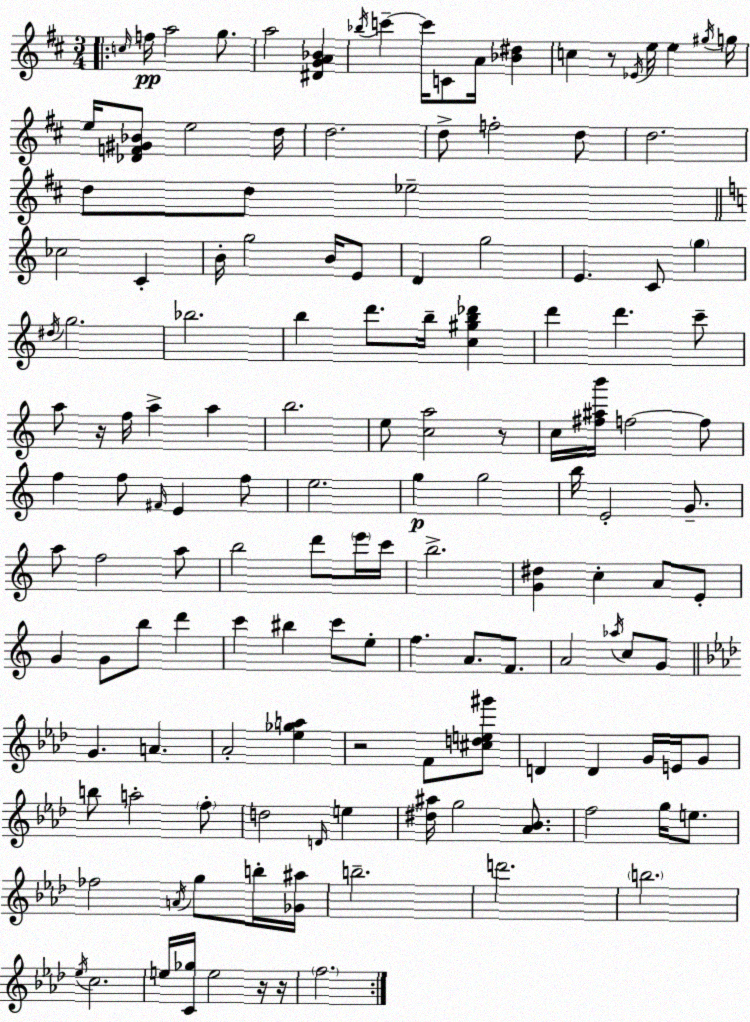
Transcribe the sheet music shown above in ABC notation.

X:1
T:
M:3/4
L:1/8
K:D
|: {=c/2} !pp!=f/2 a4 g3/2 | a4 [^DGA_B]2 | {/_b/2} !tenuto!=c'2- =c'/2 =C A/2 [_B^d]2 | =c2 z {/_E/2} =e/2 =e2 {/^g/2} =g/2 |
e/2 [_D=F^G_B] e4 =d/2 | d6 | !accent!d .=f4 d | d6 |
d d !tenuto!_e4 ||
K:C
_c4 .=C2 | .B/2 g4 B/2 E | D2 g4 | E3 C g2 |
{/^d/2} g6 | _b6 | b2 d'3/2 !tenuto!b/2 [c^gb_d']2 | d'2 d'3 !tenuto!c' |
a z/2 f/2 !accent!a2 a2 | b6 | e [ca]4 z | c/2 [^f^ab']/2 =f4- =f |
f2 f {^F/2} E2 =f | e6 | !p!g2 g4 | b/2 .E4 !tenuto!G3/2 |
a f4 a | b4 d' e'/2 c'/2 | !accent!b6 | [G^d]2 .c2 A .E |
G2 G b d'2 | c'2 ^b2 c' .e | f3 A3/2 F3/2 | A4 {/_a/2} c G ||
K:Ab
G3 =A3 | .A4 [e_g=a]2 | z4 F [^c=d=e^g'] | =D2 =D2 G/2 =E/2 G |
=b .=a4 .f | =d4 {=D/2} =e2 | [^d^a]/2 g4 [_AB]3/2 | f4 g/2 =e3/2 |
_f4 {/=A/2} g .=b/2 [_G^a]/2 | !tenuto!=b6 | =d'6 | =b6 |
{/e/2} c6 | =e/2 [C_g]/2 =e4 z/2 z/2 | f6 :|